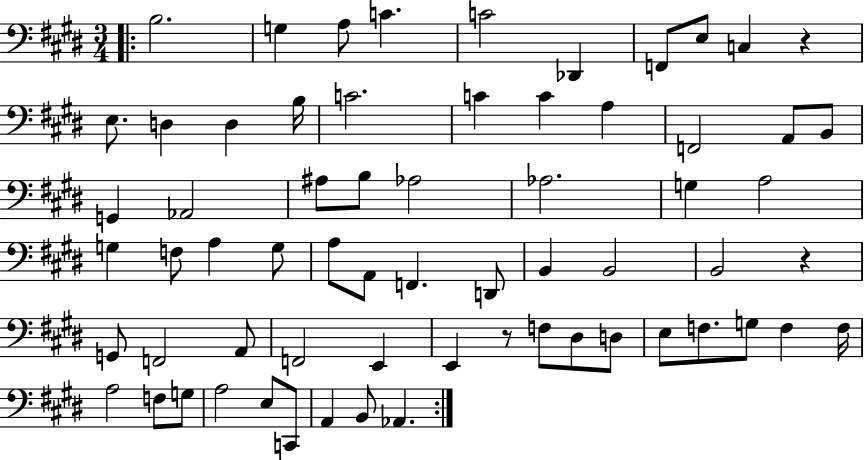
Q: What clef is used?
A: bass